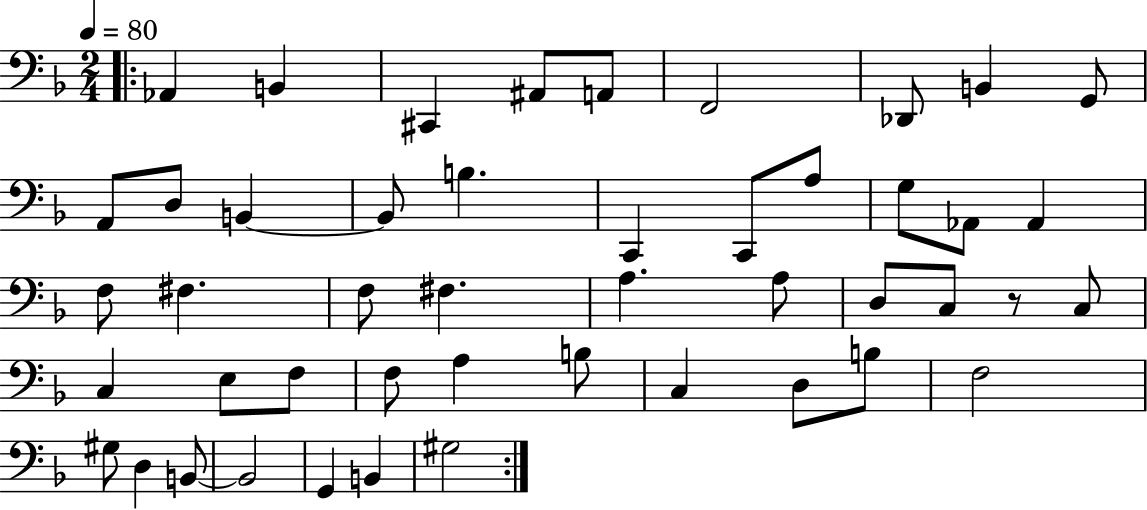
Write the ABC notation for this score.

X:1
T:
M:2/4
L:1/8
Q:1/4=80
K:F clef=bass
|: _A,,2 =B,,2 | ^C,,2 ^A,, =A,, | F,,4 | _D,, =B,,2 G,, |
A,, D, =B,,2- | =B,, =B,3 | C,,2 C,, A, | G, _A,, _A,,2 |
F, ^F,3 | F, ^F,3 | A,3 A, | D, C, z C, |
C,2 E, F, | F, A,2 =B, | C,2 D, =B, | F,4 |
^G, D,2 =B,,- | =B,,4 | G,,2 =B,,2 | ^G,4 :|